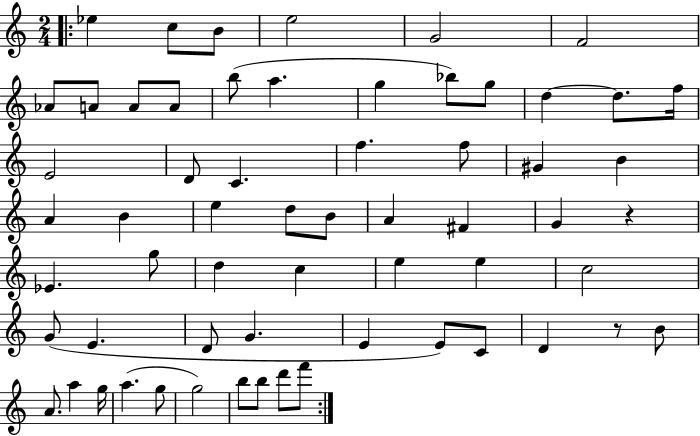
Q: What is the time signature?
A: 2/4